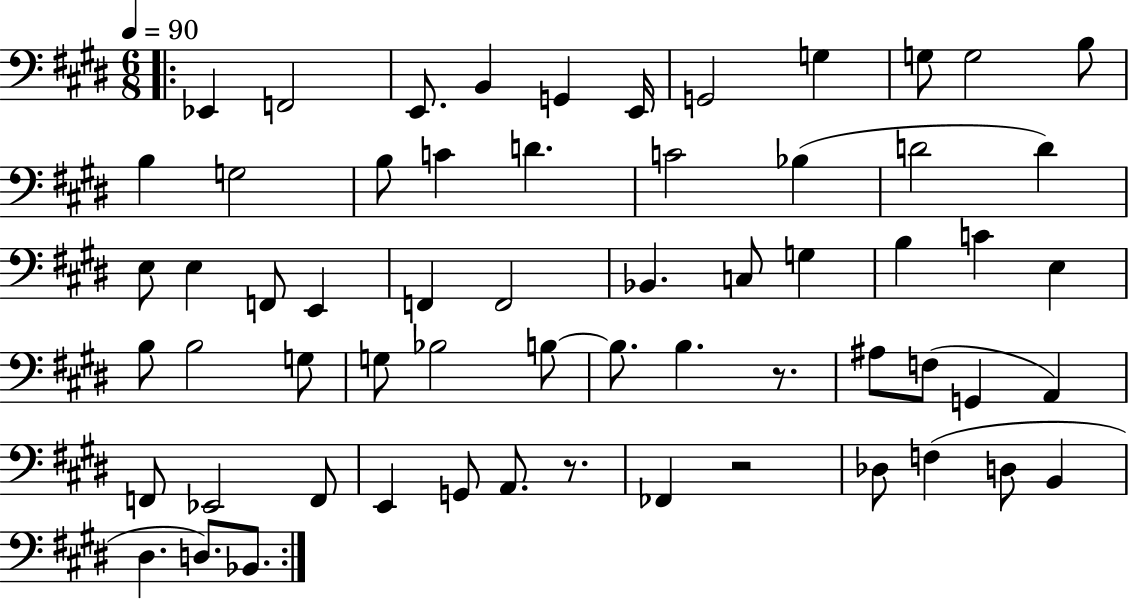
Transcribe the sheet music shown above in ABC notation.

X:1
T:
M:6/8
L:1/8
Q:1/4=90
K:E clef=bass
|: _E,,2 =F,,4 | E,,3/2 B,,2 =G,,2 E,,/2 | =G,,4 =G,2 | =G, =G,4 B, |
B,2 =G,4 | B, =C2 =D3 | =C4 (_B,2 | =D4 =D2) |
E, E,2 =F,, E,,2 | =F,,2 =F,,4 | _B,,3 =C, =G,2 | B,2 =C2 E,2 |
B, B,4 =G, | =G, _B,4 =B,- | B,3/2 B,3 z3/2 | ^A, (=F, =G,,2 =A,,2) |
=F,, _E,,4 =F,, | E,,2 =G,, A,,3/2 z3/2 | _F,,2 z4 | _D, (=F,2 =D, B,,2 |
D,3 =D,3/2) _B,,3/2 :|